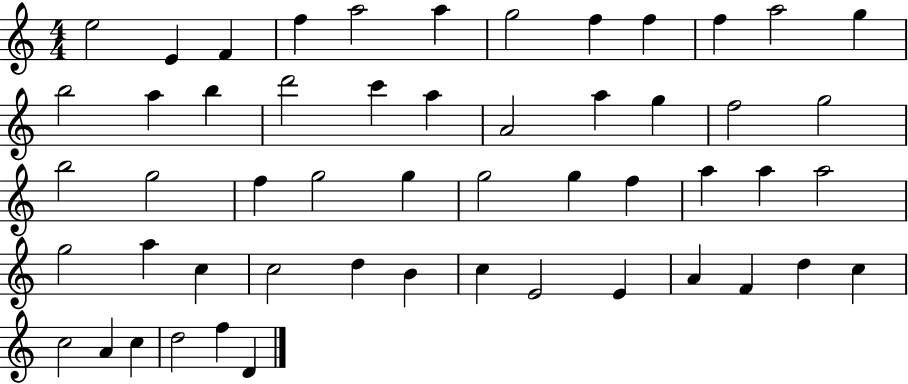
X:1
T:
M:4/4
L:1/8
K:C
e4 E2 F2 | f2 a4 a2 | g4 f2 f2 | f2 a4 g2 |
b4 a2 b2 | d'4 c'2 a2 | A4 a2 g2 | f4 g4 |
b4 g4 | f2 g4 g2 | g4 g2 f2 | a2 a2 a4 |
g4 a2 c2 | c4 d2 B2 | c2 E4 E2 | A2 F2 d2 c2 |
c4 A2 c2 | d4 f2 D2 |]